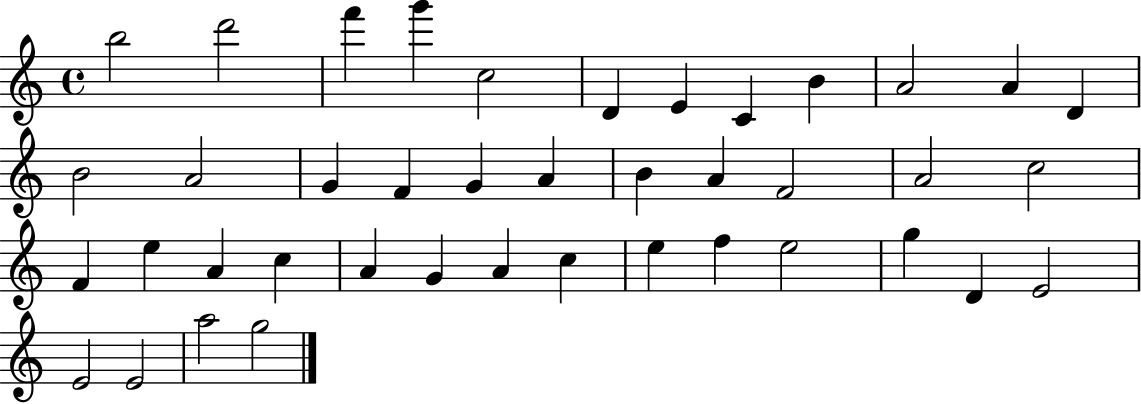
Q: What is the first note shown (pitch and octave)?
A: B5